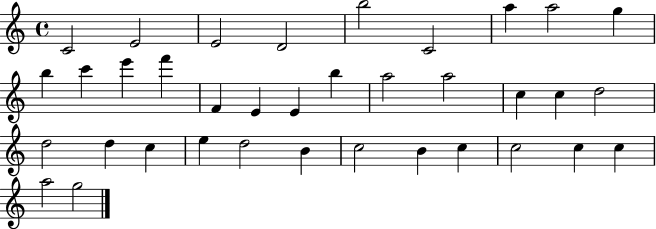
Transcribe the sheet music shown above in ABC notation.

X:1
T:
M:C
L:1/8
K:C
C4 E4 | E4 D4 | b4 C4 | a2 a4 g2 |
b2 c'2 e'2 f'2 | F2 E2 E2 b2 | a4 a4 | c2 c2 d4 |
d4 d2 c2 | e2 d4 B2 | c4 B2 c2 | c4 c2 c2 |
a4 g4 |]